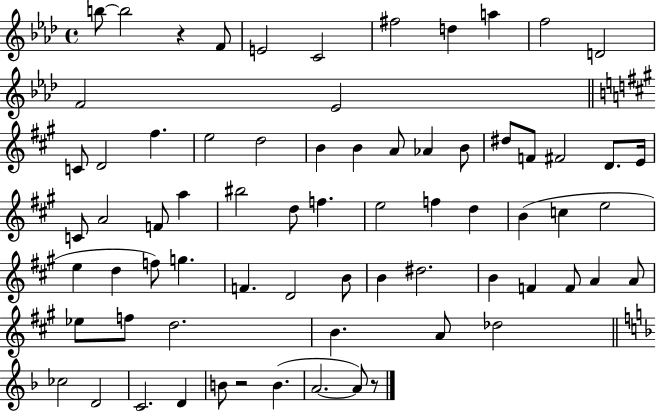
{
  \clef treble
  \time 4/4
  \defaultTimeSignature
  \key aes \major
  b''8~ b''2 r4 f'8 | e'2 c'2 | fis''2 d''4 a''4 | f''2 d'2 | \break f'2 ees'2 | \bar "||" \break \key a \major c'8 d'2 fis''4. | e''2 d''2 | b'4 b'4 a'8 aes'4 b'8 | dis''8 f'8 fis'2 d'8. e'16 | \break c'8 a'2 f'8 a''4 | bis''2 d''8 f''4. | e''2 f''4 d''4 | b'4( c''4 e''2 | \break e''4 d''4 f''8) g''4. | f'4. d'2 b'8 | b'4 dis''2. | b'4 f'4 f'8 a'4 a'8 | \break ees''8 f''8 d''2. | b'4. a'8 des''2 | \bar "||" \break \key d \minor ces''2 d'2 | c'2. d'4 | b'8 r2 b'4.( | a'2.~ a'8) r8 | \break \bar "|."
}